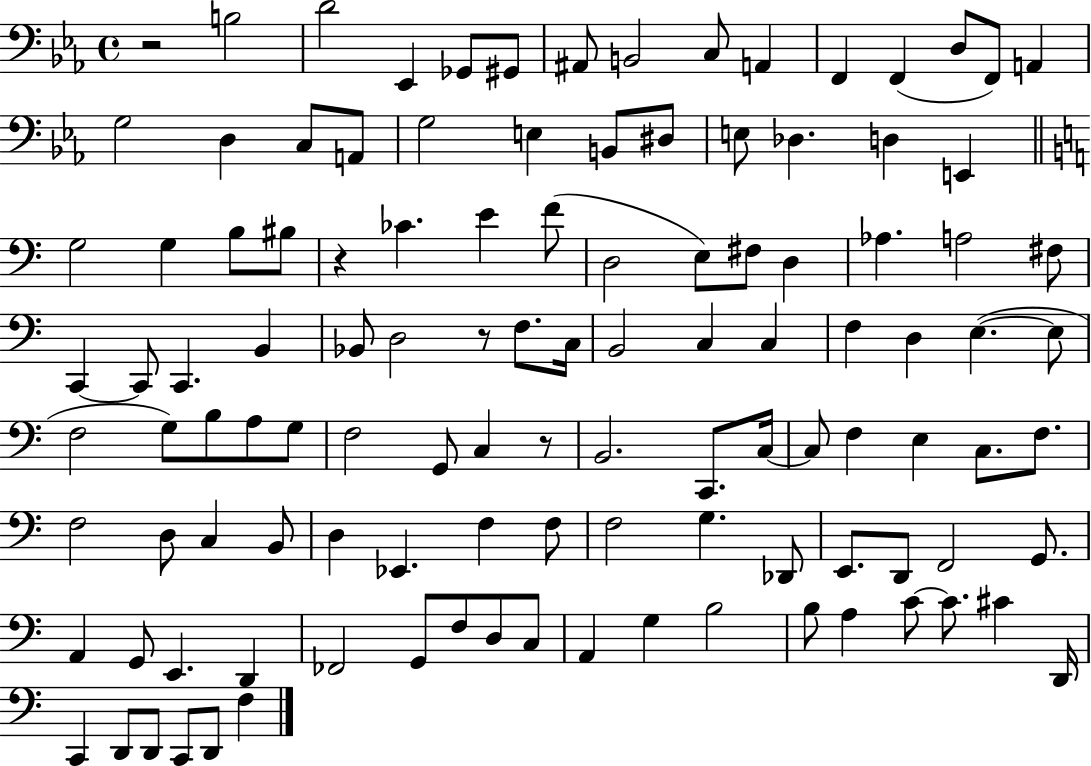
{
  \clef bass
  \time 4/4
  \defaultTimeSignature
  \key ees \major
  r2 b2 | d'2 ees,4 ges,8 gis,8 | ais,8 b,2 c8 a,4 | f,4 f,4( d8 f,8) a,4 | \break g2 d4 c8 a,8 | g2 e4 b,8 dis8 | e8 des4. d4 e,4 | \bar "||" \break \key c \major g2 g4 b8 bis8 | r4 ces'4. e'4 f'8( | d2 e8) fis8 d4 | aes4. a2 fis8 | \break c,4~ c,8 c,4. b,4 | bes,8 d2 r8 f8. c16 | b,2 c4 c4 | f4 d4 e4.~( e8 | \break f2 g8) b8 a8 g8 | f2 g,8 c4 r8 | b,2. c,8. c16~ | c8 f4 e4 c8. f8. | \break f2 d8 c4 b,8 | d4 ees,4. f4 f8 | f2 g4. des,8 | e,8. d,8 f,2 g,8. | \break a,4 g,8 e,4. d,4 | fes,2 g,8 f8 d8 c8 | a,4 g4 b2 | b8 a4 c'8~ c'8. cis'4 d,16 | \break c,4 d,8 d,8 c,8 d,8 f4 | \bar "|."
}